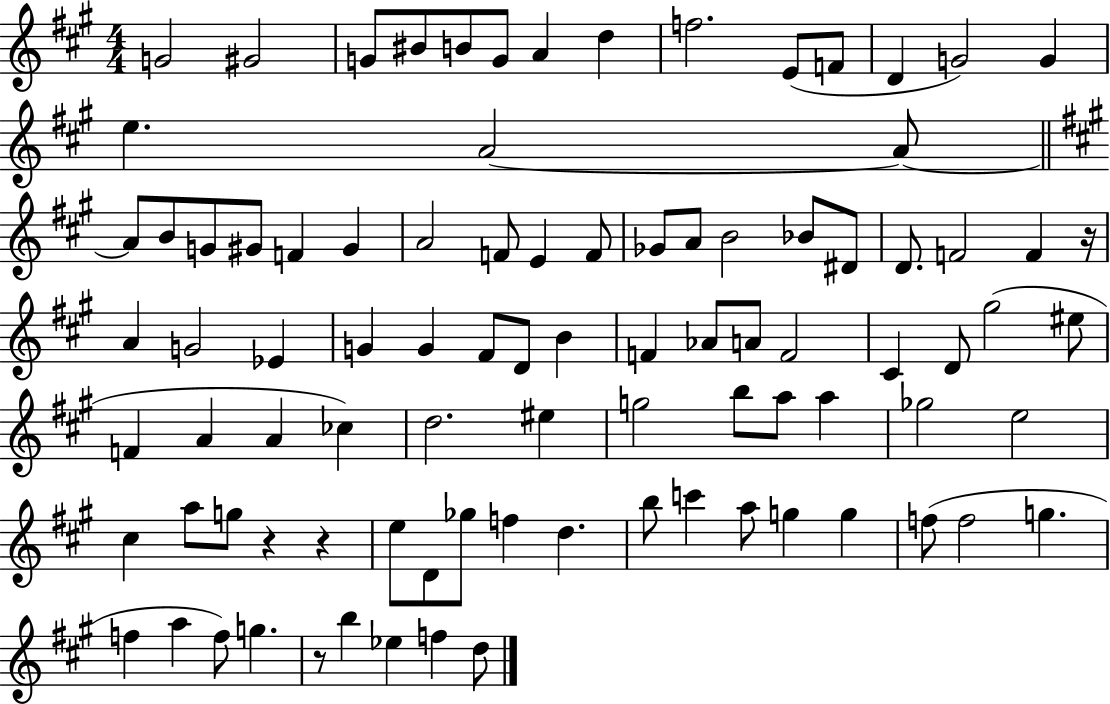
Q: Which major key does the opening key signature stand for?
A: A major